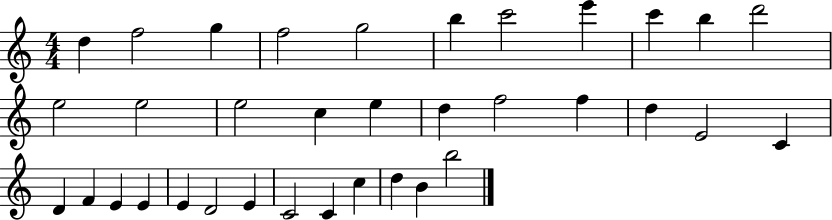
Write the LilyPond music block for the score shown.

{
  \clef treble
  \numericTimeSignature
  \time 4/4
  \key c \major
  d''4 f''2 g''4 | f''2 g''2 | b''4 c'''2 e'''4 | c'''4 b''4 d'''2 | \break e''2 e''2 | e''2 c''4 e''4 | d''4 f''2 f''4 | d''4 e'2 c'4 | \break d'4 f'4 e'4 e'4 | e'4 d'2 e'4 | c'2 c'4 c''4 | d''4 b'4 b''2 | \break \bar "|."
}